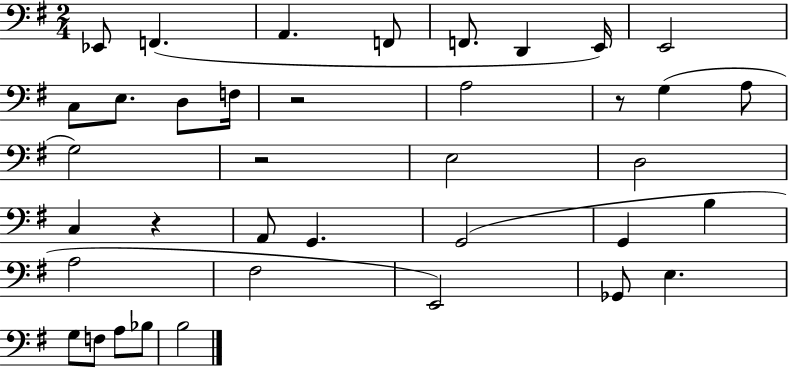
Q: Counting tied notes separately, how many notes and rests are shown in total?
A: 38